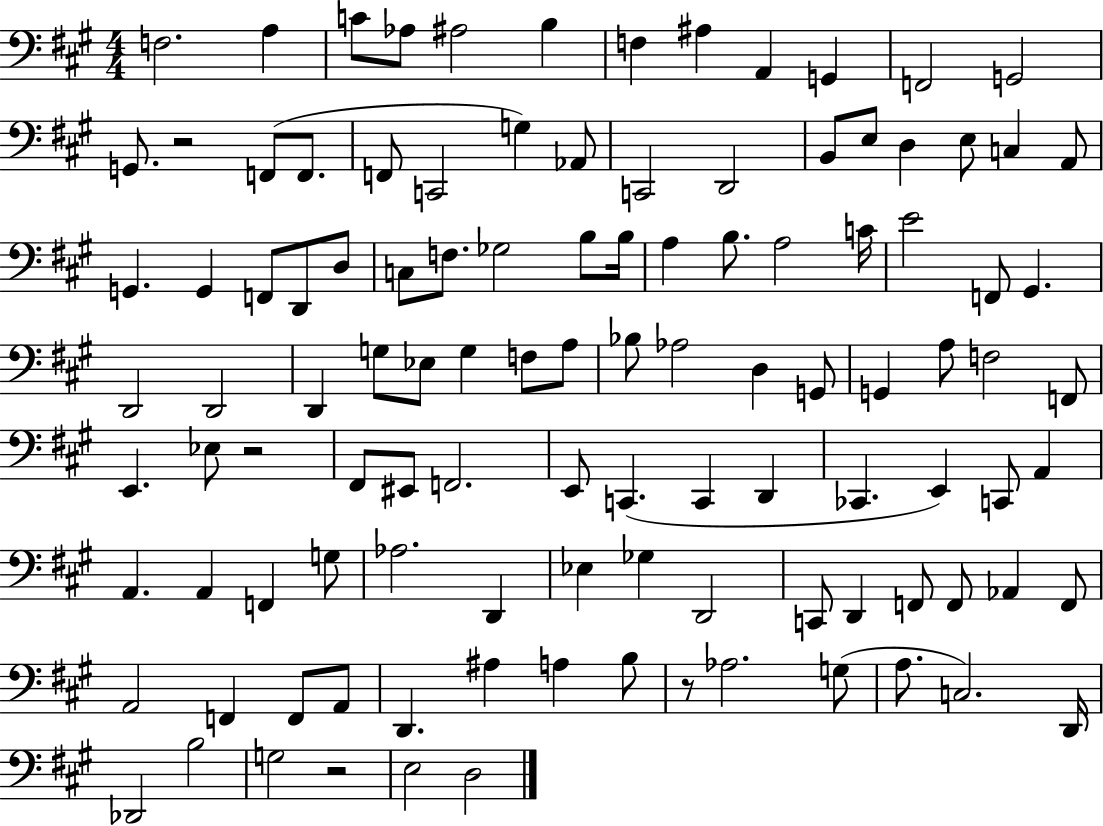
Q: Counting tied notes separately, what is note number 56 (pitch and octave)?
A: G2